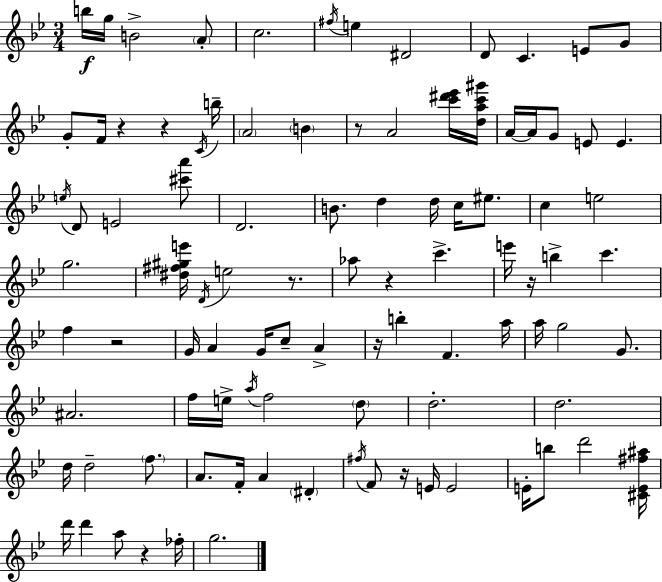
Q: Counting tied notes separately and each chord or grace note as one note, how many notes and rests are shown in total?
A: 97